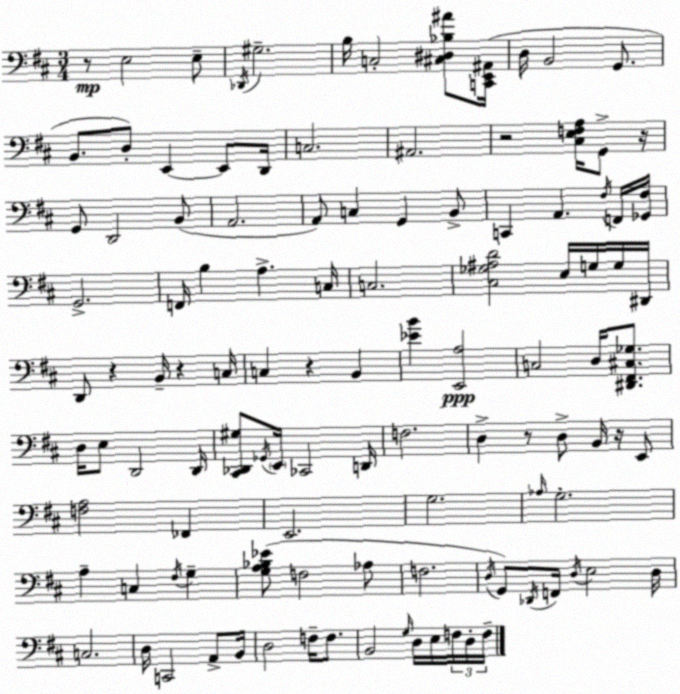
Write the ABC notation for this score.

X:1
T:
M:3/4
L:1/8
K:D clef=bass
!mp!z E,4 !tenuto!E, | {/_D,,/2} !tenuto!^G,6 | B,/2 .=C,4 [^C,^D,_B,^A] ([=C,,E,,^A,,]/2 | D,/2 B,,4 G,,3/2 |
B,,3/2 .D,) E,,2- E,, D,,/2 | =C,6 | ^A,,6 | z4 [C,E,=F,A,]/2 !accent!G,, z/2 |
G,, D,,4 (B,, | A,,6 | A,,) =C,2 G,,2 !accent!B,, | =C,,2 A,,3 {/F,/2} =F,,/2 [_G,,^F,]/2 |
!accent!G,,6 | =F,,/2 B,2 !accent!A,3 =C,/2 | =C,6 | [C,_G,^A,D]4 E,/2 =G,/2 =G,/2 ^D,,/2 |
D,, z2 !tenuto!B,,/2 z2 =C,/2 | =C,2 z2 B,,2 | [_EB]2 !ppp![=E,,A,]4 | =C,4 D,/2 [^D,,F,,^C,_G,]3/2 |
D,/2 E, D,,4 D,,/2 | [C,,_D,,^G,] {/_G,,/2} E,,/2 _C,,4 =D,,/2 | =F,6 | !accent!D,2 z !accent!D, B,,/2 z/2 E,, |
[=F,A,]4 _F,,2 | E,,6 | G,6 | {_A,/2} .G,6 |
!tenuto!A,2 =C,2 {/F,/2} !tenuto!G,2 | ([G,A,_B,_E] =F,4 _A, | =F,6 | {/D,/2} G,,) {/_D,,/2} =F,,/2 {/=D,/2} E,4 =D,/2 |
=C,6 | D,/2 =C,,4 !accent!A,, B,,/2 | D,4 !tenuto!=F,/2 =F,3/2 | B,,4 {G,/2} D,/2 E,/2 (3=F,/2 .D,/2 !tenuto!=F,/2 |]